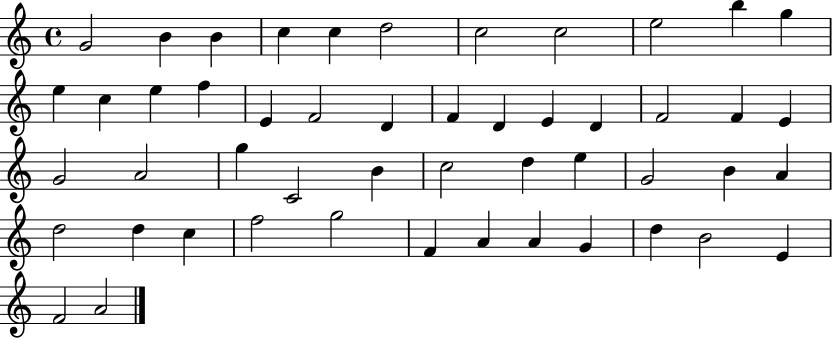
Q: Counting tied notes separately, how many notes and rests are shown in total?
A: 50